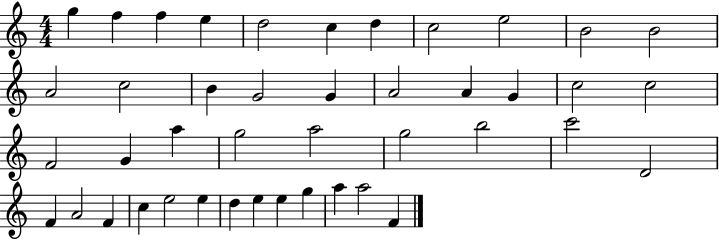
X:1
T:
M:4/4
L:1/8
K:C
g2 f2 f2 e2 | d4 c2 d2 | c4 e4 | B4 B4 |
A4 c4 | B2 G4 G2 | A4 A2 G2 | c4 c4 |
F4 G2 a2 | g4 a4 | g4 b4 | c'4 D4 |
F2 A4 F2 | c2 e4 e2 | d2 e2 e2 g2 | a2 a4 F2 |]